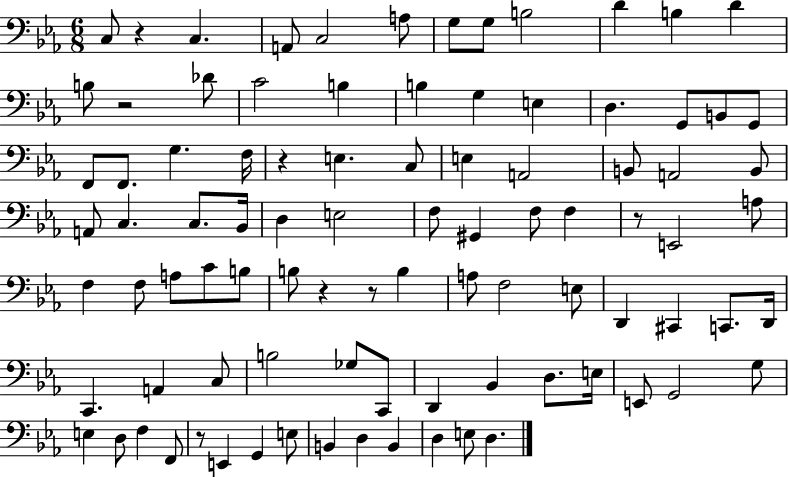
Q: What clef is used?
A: bass